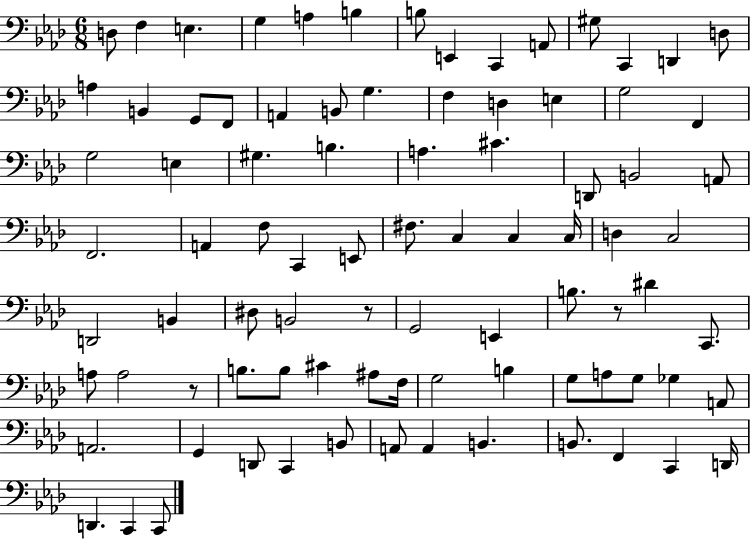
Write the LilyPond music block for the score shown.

{
  \clef bass
  \numericTimeSignature
  \time 6/8
  \key aes \major
  d8 f4 e4. | g4 a4 b4 | b8 e,4 c,4 a,8 | gis8 c,4 d,4 d8 | \break a4 b,4 g,8 f,8 | a,4 b,8 g4. | f4 d4 e4 | g2 f,4 | \break g2 e4 | gis4. b4. | a4. cis'4. | d,8 b,2 a,8 | \break f,2. | a,4 f8 c,4 e,8 | fis8. c4 c4 c16 | d4 c2 | \break d,2 b,4 | dis8 b,2 r8 | g,2 e,4 | b8. r8 dis'4 c,8. | \break a8 a2 r8 | b8. b8 cis'4 ais8 f16 | g2 b4 | g8 a8 g8 ges4 a,8 | \break a,2. | g,4 d,8 c,4 b,8 | a,8 a,4 b,4. | b,8. f,4 c,4 d,16 | \break d,4. c,4 c,8 | \bar "|."
}